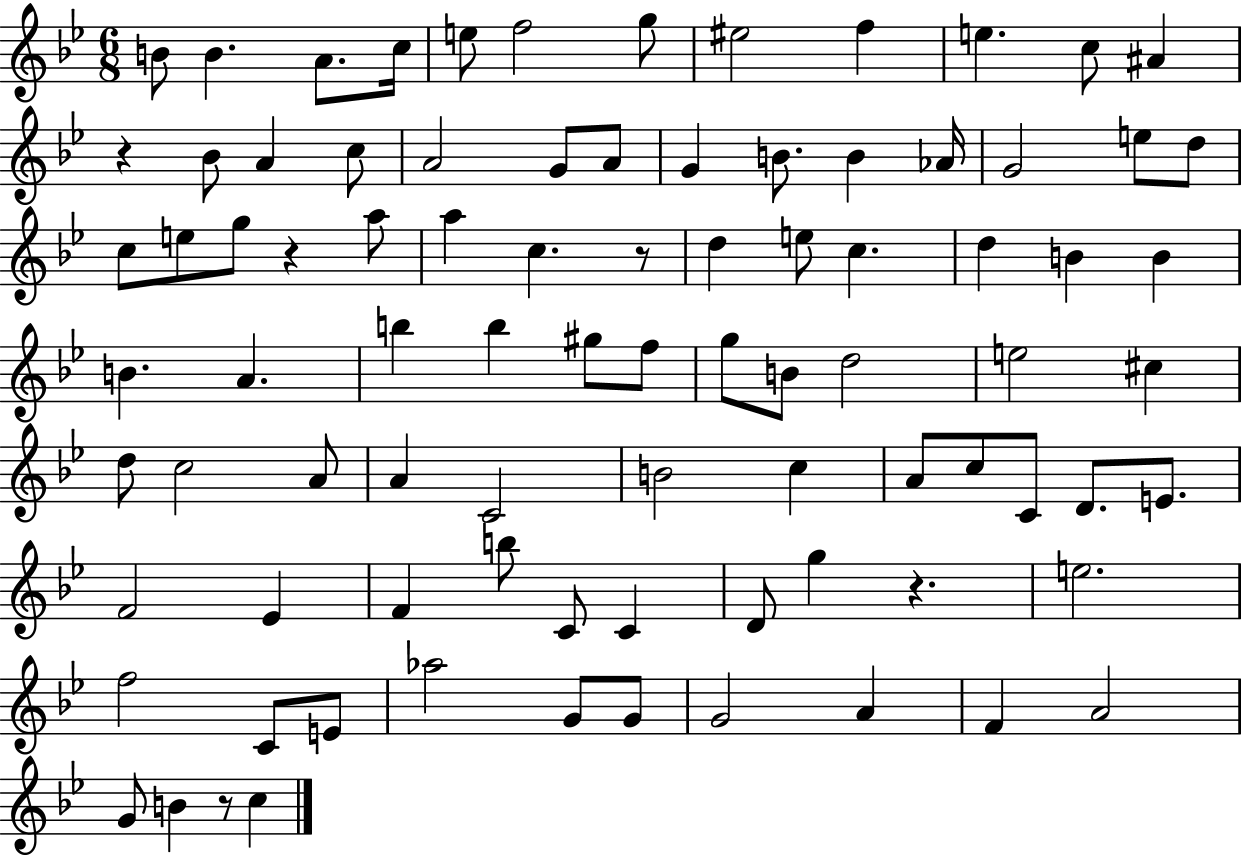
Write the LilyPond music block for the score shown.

{
  \clef treble
  \numericTimeSignature
  \time 6/8
  \key bes \major
  b'8 b'4. a'8. c''16 | e''8 f''2 g''8 | eis''2 f''4 | e''4. c''8 ais'4 | \break r4 bes'8 a'4 c''8 | a'2 g'8 a'8 | g'4 b'8. b'4 aes'16 | g'2 e''8 d''8 | \break c''8 e''8 g''8 r4 a''8 | a''4 c''4. r8 | d''4 e''8 c''4. | d''4 b'4 b'4 | \break b'4. a'4. | b''4 b''4 gis''8 f''8 | g''8 b'8 d''2 | e''2 cis''4 | \break d''8 c''2 a'8 | a'4 c'2 | b'2 c''4 | a'8 c''8 c'8 d'8. e'8. | \break f'2 ees'4 | f'4 b''8 c'8 c'4 | d'8 g''4 r4. | e''2. | \break f''2 c'8 e'8 | aes''2 g'8 g'8 | g'2 a'4 | f'4 a'2 | \break g'8 b'4 r8 c''4 | \bar "|."
}